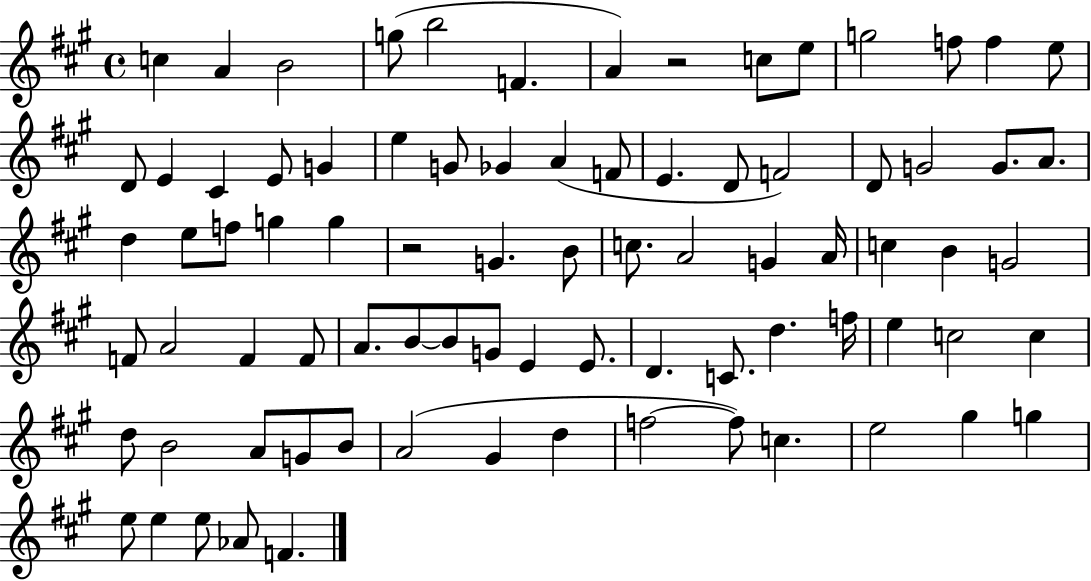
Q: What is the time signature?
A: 4/4